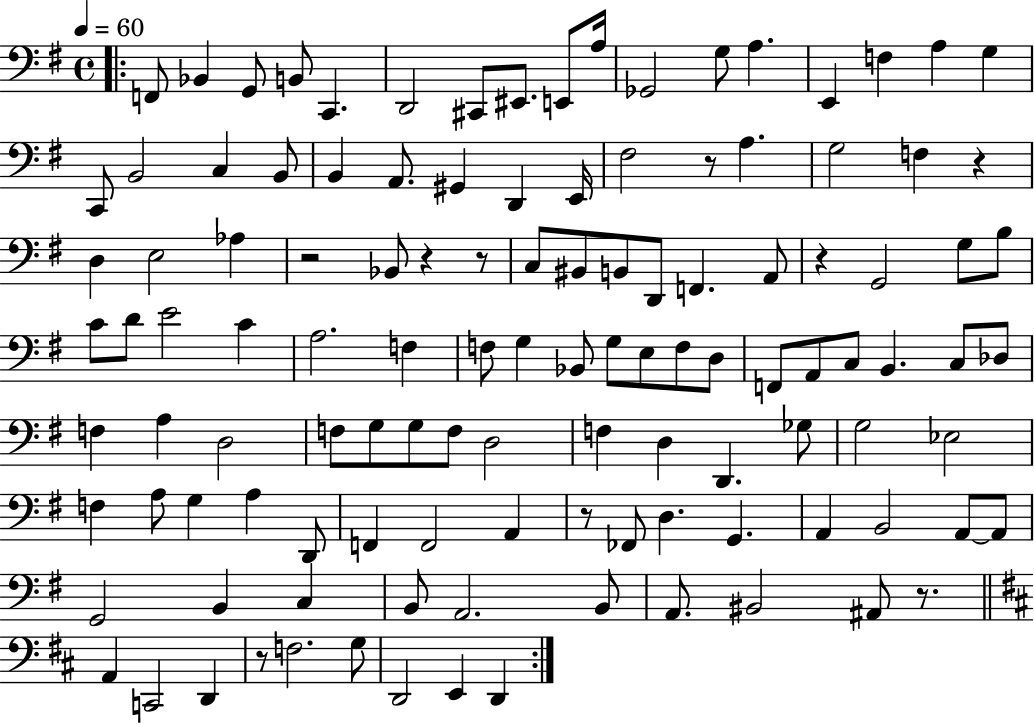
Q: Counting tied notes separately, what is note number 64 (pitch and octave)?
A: A3